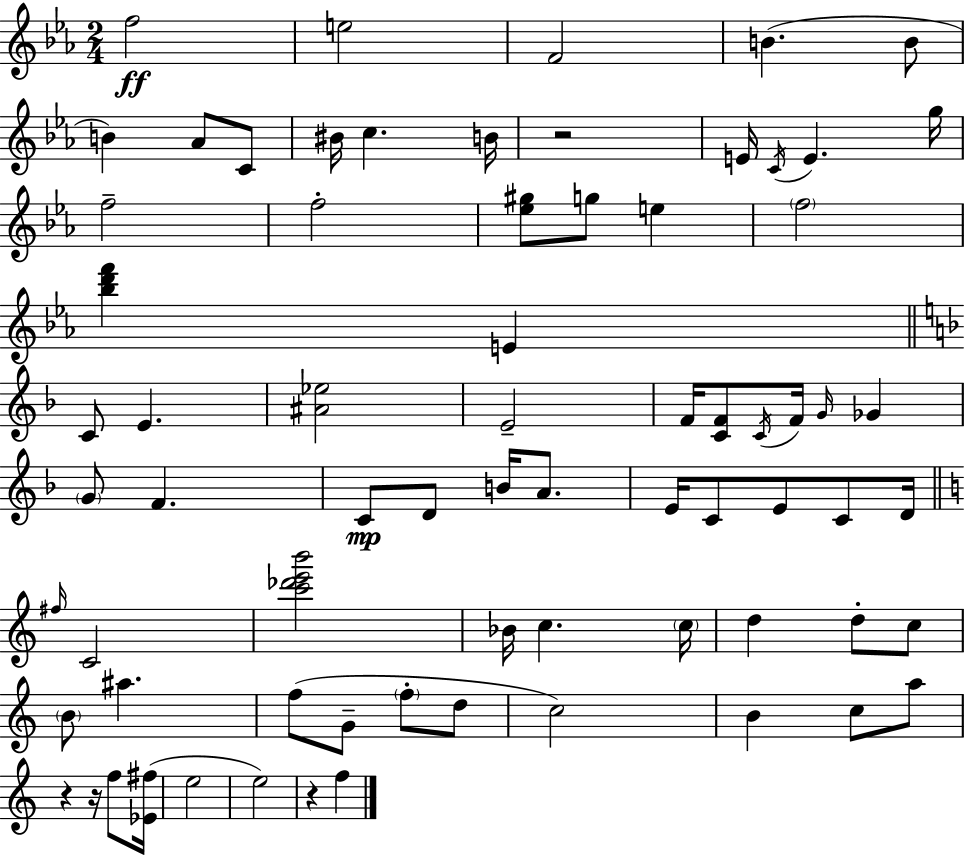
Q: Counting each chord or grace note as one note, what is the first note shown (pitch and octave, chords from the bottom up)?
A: F5